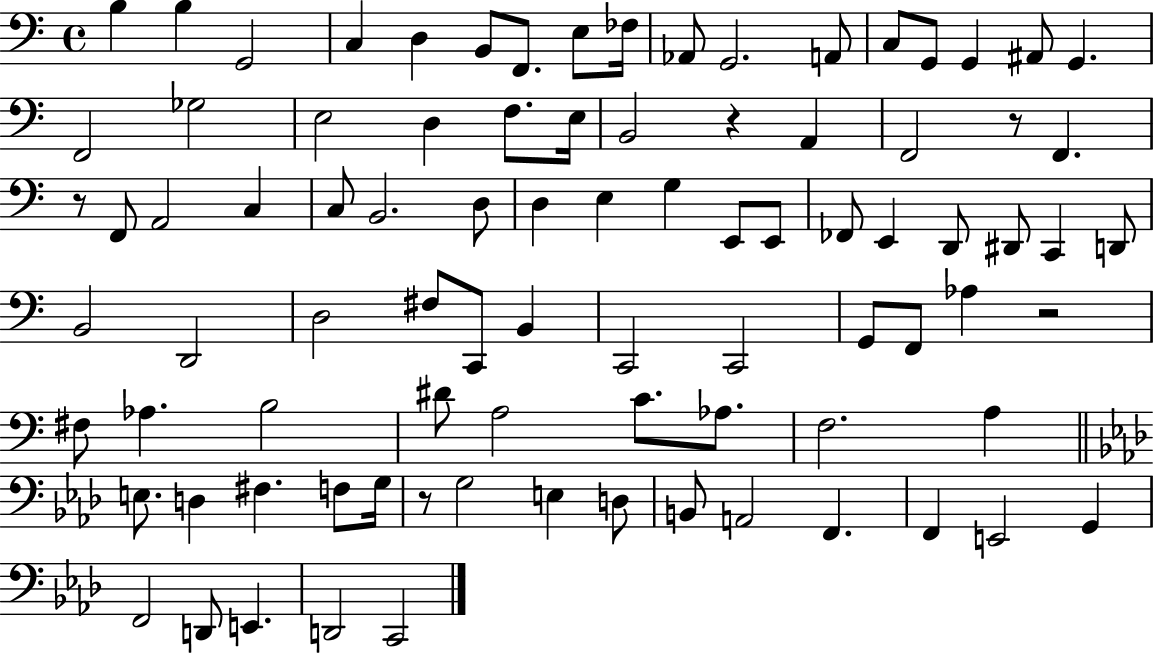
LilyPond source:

{
  \clef bass
  \time 4/4
  \defaultTimeSignature
  \key c \major
  b4 b4 g,2 | c4 d4 b,8 f,8. e8 fes16 | aes,8 g,2. a,8 | c8 g,8 g,4 ais,8 g,4. | \break f,2 ges2 | e2 d4 f8. e16 | b,2 r4 a,4 | f,2 r8 f,4. | \break r8 f,8 a,2 c4 | c8 b,2. d8 | d4 e4 g4 e,8 e,8 | fes,8 e,4 d,8 dis,8 c,4 d,8 | \break b,2 d,2 | d2 fis8 c,8 b,4 | c,2 c,2 | g,8 f,8 aes4 r2 | \break fis8 aes4. b2 | dis'8 a2 c'8. aes8. | f2. a4 | \bar "||" \break \key f \minor e8. d4 fis4. f8 g16 | r8 g2 e4 d8 | b,8 a,2 f,4. | f,4 e,2 g,4 | \break f,2 d,8 e,4. | d,2 c,2 | \bar "|."
}